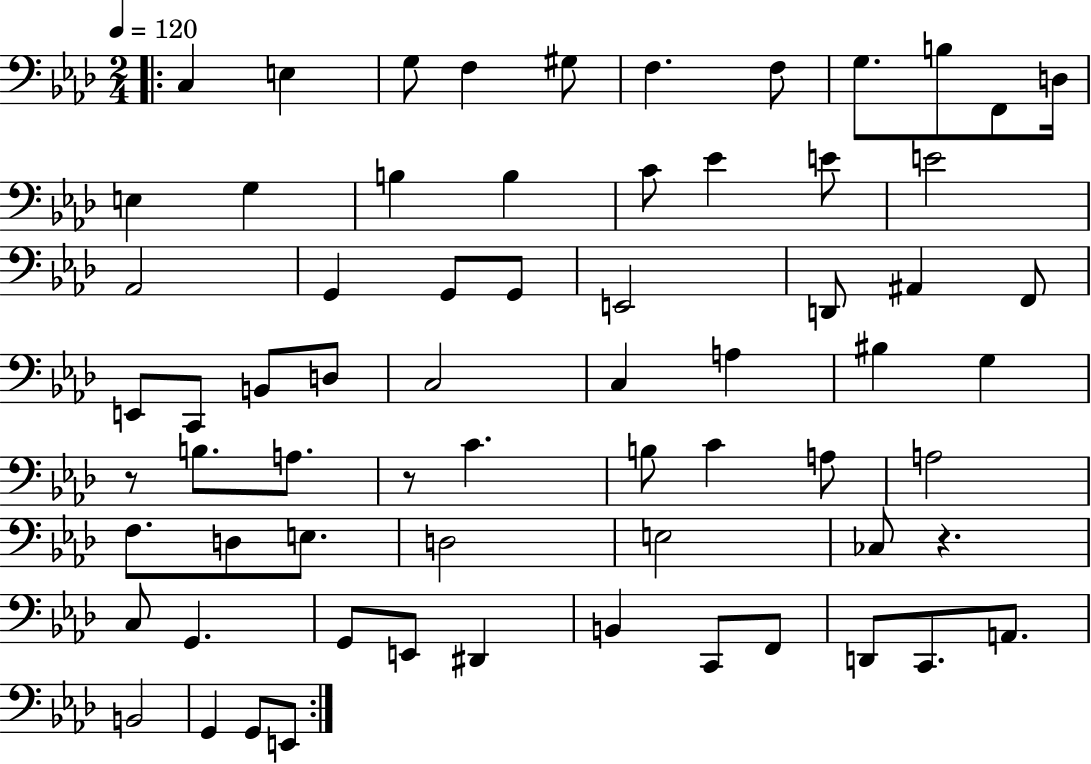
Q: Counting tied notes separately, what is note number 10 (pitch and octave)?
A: F2